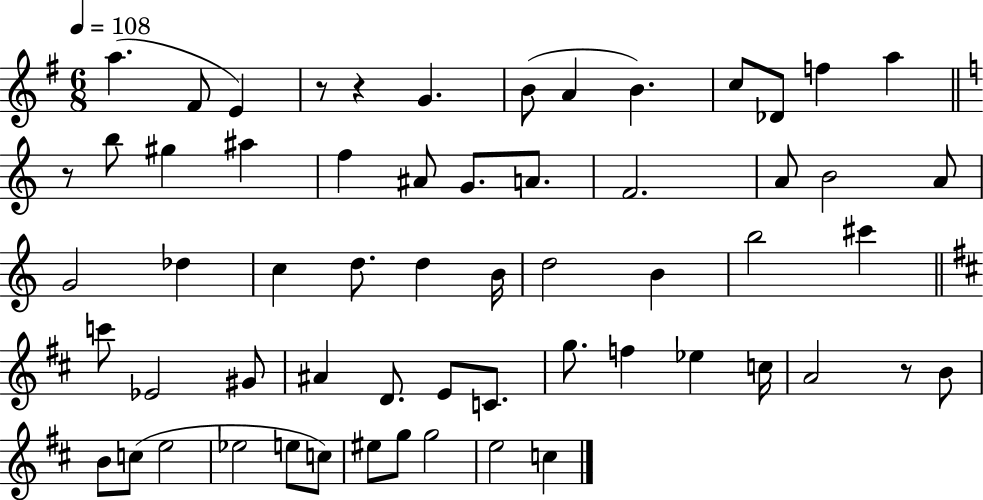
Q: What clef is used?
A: treble